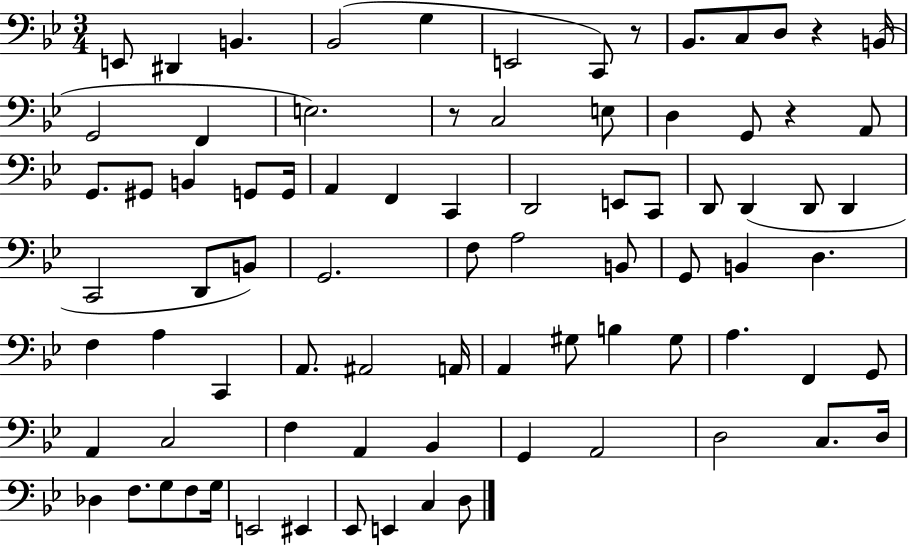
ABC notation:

X:1
T:
M:3/4
L:1/8
K:Bb clef=bass
=E,, ^D,,2 =B,,3 | (B,,4 G,2 | =E,,4 C,,) z | B,,3/2 C, D, z2 (=B,,/2 |
G,,4 F,,2 | =E,6) | z C,4 =E, | D,2 G,, z2 A,, |
G,,3/2 ^G,, =B,,2 =G,, =G,,/2 | A,,2 F,,2 C,,2 | D,,4 =E,, C,, | D,, (D,,2 D,, D,,2 |
C,,4 D,, =B,,) | G,,6 | F, A,4 =B,, | G,, =B,,2 D,3 |
F,2 A,2 C,,2 | A,,3/2 ^A,,4 =A,,/2 | A,,2 ^G, =B,2 ^G, | A,3 F,,2 G,, |
A,,2 C,4 | F,2 A,,2 B,,2 | G,,2 A,,4 | D,4 C,3/2 D,/2 |
_D,2 F,3/2 G, F, G,/2 | =E,,4 ^E,,2 | E,, =E,,2 C,2 D, |]